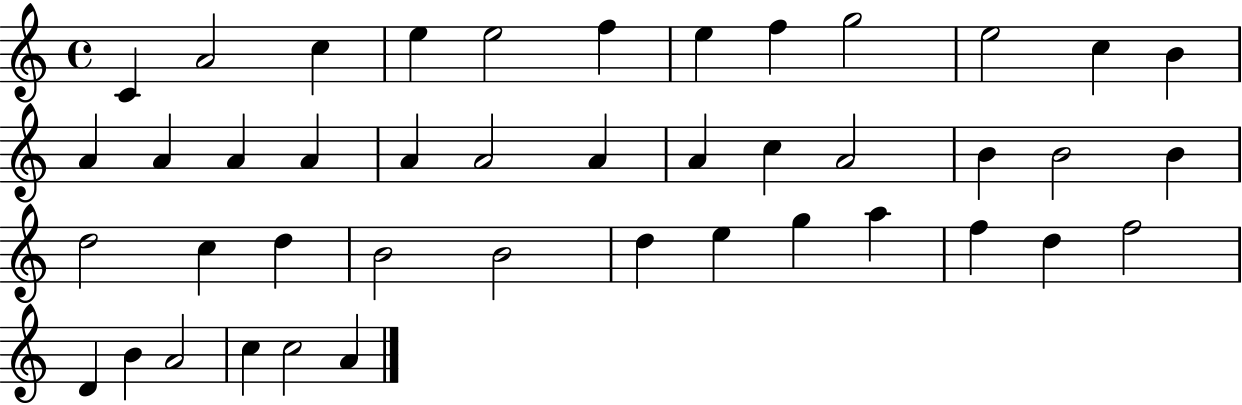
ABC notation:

X:1
T:
M:C
L:1/8
K:C
C2 A4 c2 | e2 e4 f2 | e2 f2 g4 | e4 c2 B2 |
A2 A2 A2 A2 | A2 A4 A2 | A2 c2 A4 | B2 B4 B2 |
d4 c2 d2 | B4 B4 | d2 e2 g2 a2 | f2 d2 f4 |
D2 B2 A4 | c2 c4 A2 |]